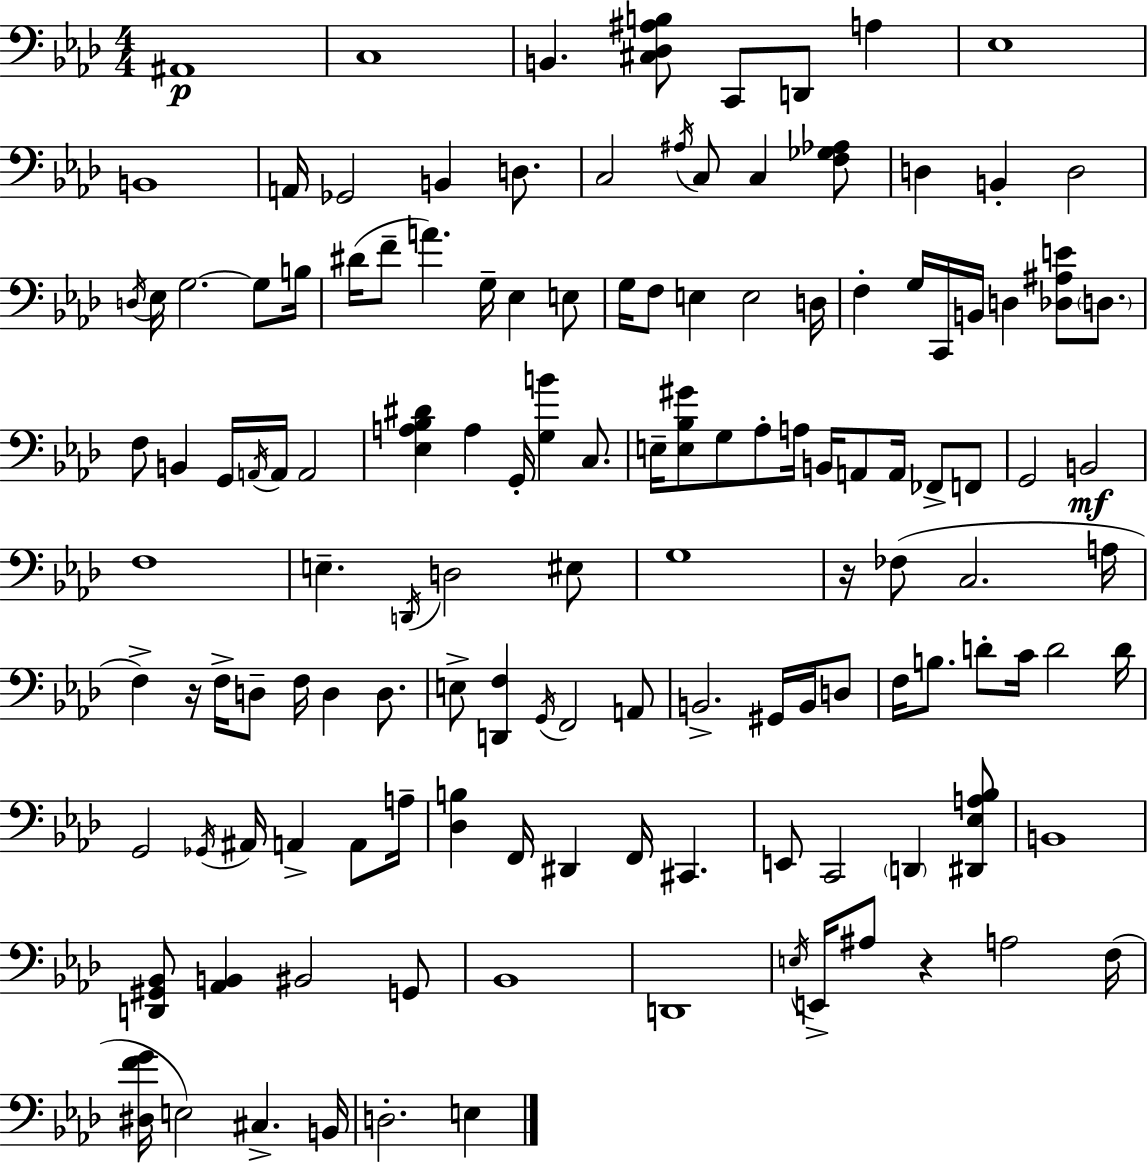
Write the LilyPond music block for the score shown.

{
  \clef bass
  \numericTimeSignature
  \time 4/4
  \key f \minor
  ais,1\p | c1 | b,4. <cis des ais b>8 c,8 d,8 a4 | ees1 | \break b,1 | a,16 ges,2 b,4 d8. | c2 \acciaccatura { ais16 } c8 c4 <f ges aes>8 | d4 b,4-. d2 | \break \acciaccatura { d16 } ees16 g2.~ g8 b16 | dis'16( f'8-- a'4.) g16-- ees4 e8 | g16 f8 e4 e2 d16 | f4-. g16 c,16 b,16 d4 <des ais e'>8 \parenthesize d8. | \break f8 b,4 g,16 \acciaccatura { a,16 } a,16 a,2 | <ees a bes dis'>4 a4 g,16-. <g b'>4 c8. | e16-- <e bes gis'>8 g8 aes8-. a16 b,16 a,8 a,16 fes,8-> f,8 | g,2 b,2\mf | \break f1 | e4.-- \acciaccatura { d,16 } d2 eis8 | g1 | r16 fes8( c2. a16 | \break f4->) r16 f16-> d8-- f16 d4 d8. | e8-> <d, f>4 \acciaccatura { g,16 } f,2 a,8 | b,2.-> gis,16 b,16 d8 | f16 b8. d'8-. c'16 d'2 d'16 | \break g,2 \acciaccatura { ges,16 } ais,16 a,4-> a,8 a16-- | <des b>4 f,16 dis,4 f,16 cis,4. | e,8 c,2 \parenthesize d,4 <dis, ees a bes>8 | b,1 | \break <d, gis, bes,>8 <aes, b,>4 bis,2 g,8 | bes,1 | d,1 | \acciaccatura { e16 } e,16-> ais8 r4 a2 f16( | \break <dis f' g'>16 e2) cis4.-> b,16 | d2.-. e4 | \bar "|."
}